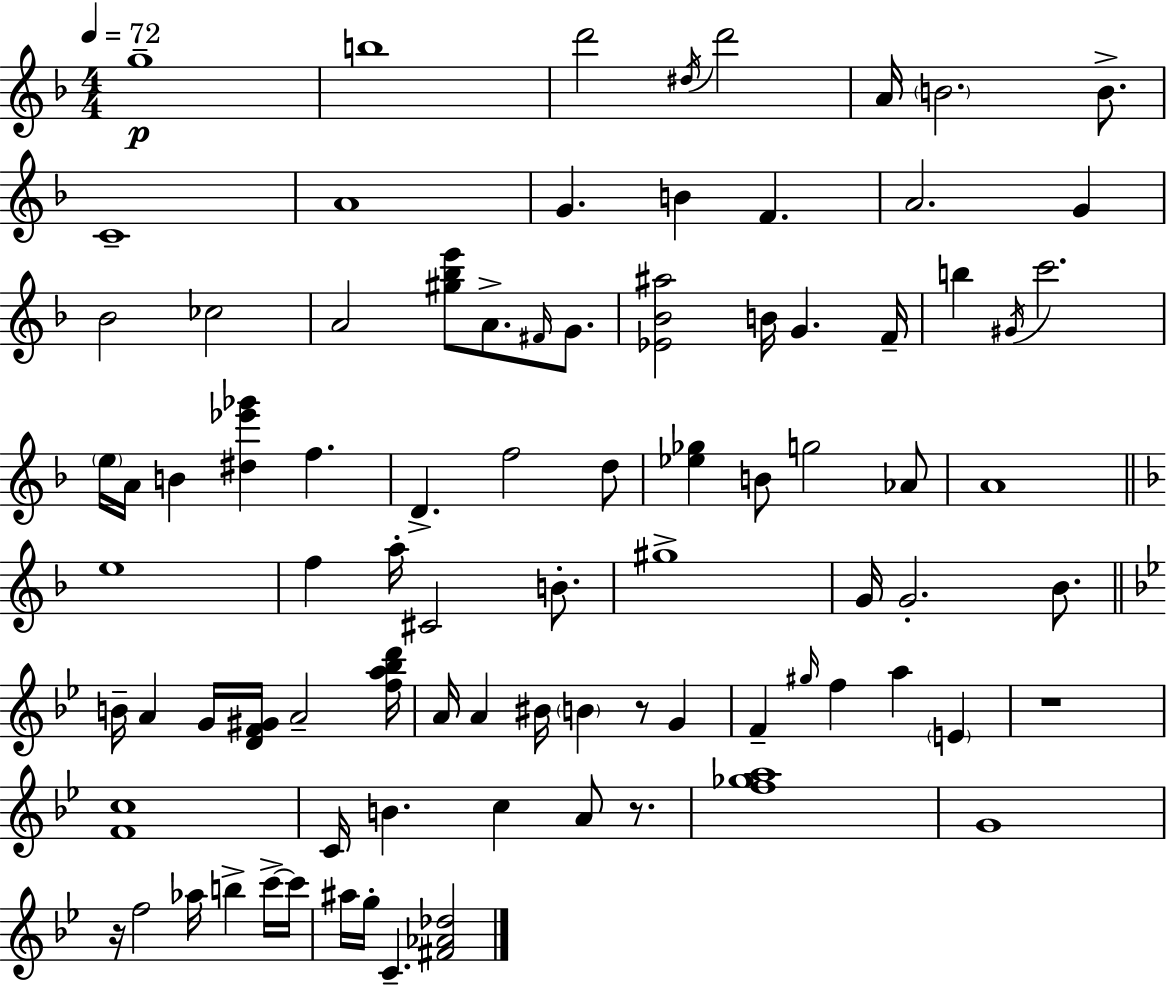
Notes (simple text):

G5/w B5/w D6/h {D#5/s} D6/h A4/s B4/h. B4/e. C4/w A4/w G4/q. B4/q F4/q. A4/h. G4/q Bb4/h Cb5/h A4/h [G#5,Bb5,E6]/e A4/e. {F#4/s} G4/e. [Eb4,Bb4,A#5]/h B4/s G4/q. F4/s B5/q {G#4/s} C6/h. E5/s A4/s B4/q [D#5,Eb6,Gb6]/q F5/q. D4/q. F5/h D5/e [Eb5,Gb5]/q B4/e G5/h Ab4/e A4/w E5/w F5/q A5/s C#4/h B4/e. G#5/w G4/s G4/h. Bb4/e. B4/s A4/q G4/s [D4,F4,G#4]/s A4/h [F5,A5,Bb5,D6]/s A4/s A4/q B#4/s B4/q R/e G4/q F4/q {G#5/s} F5/q A5/q E4/q R/w [F4,C5]/w C4/s B4/q. C5/q A4/e R/e. [F5,Gb5,A5]/w G4/w R/s F5/h Ab5/s B5/q C6/s C6/s A#5/s G5/s C4/q. [F#4,Ab4,Db5]/h